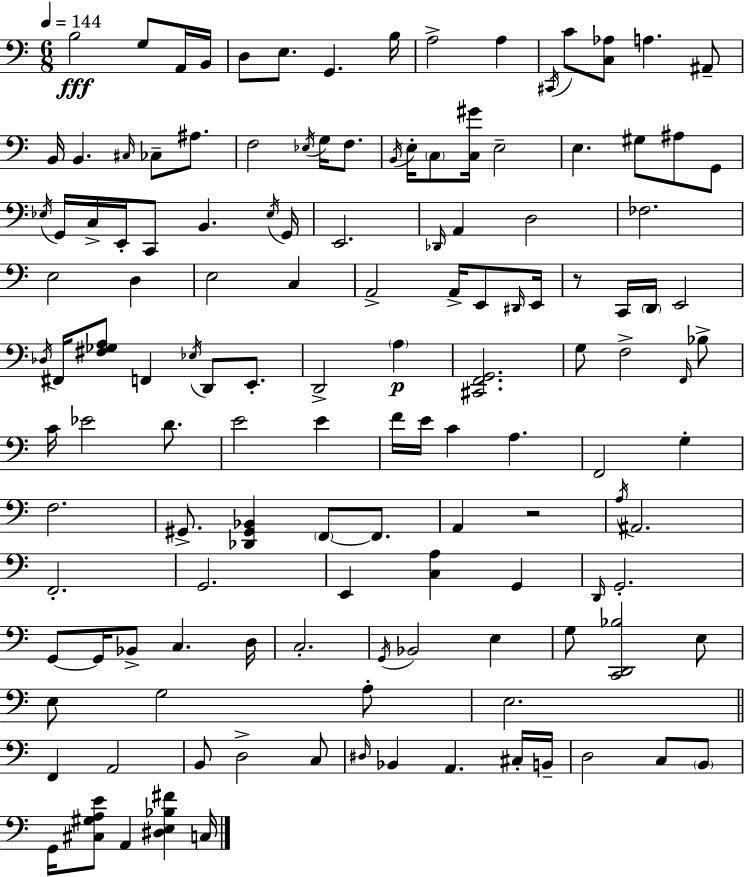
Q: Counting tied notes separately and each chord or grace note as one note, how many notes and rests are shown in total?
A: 134